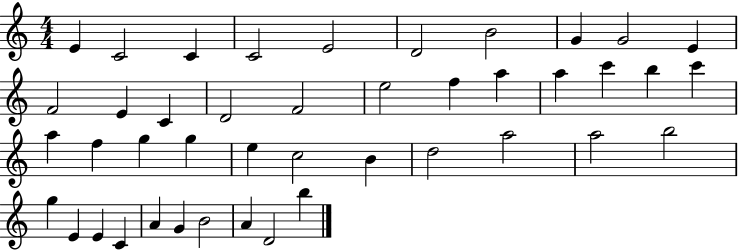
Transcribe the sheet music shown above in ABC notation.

X:1
T:
M:4/4
L:1/8
K:C
E2 C4 C2 | C4 E4 | D4 B4 | G2 G4 E2 |
F4 E2 C2 | D4 F4 | e4 f2 a2 | a2 c'2 b2 c'2 |
a2 f2 g2 g2 | e2 c4 B2 | d4 a4 | a4 b4 |
g2 E2 E2 C2 | A2 G2 B4 | A2 D4 b2 |]